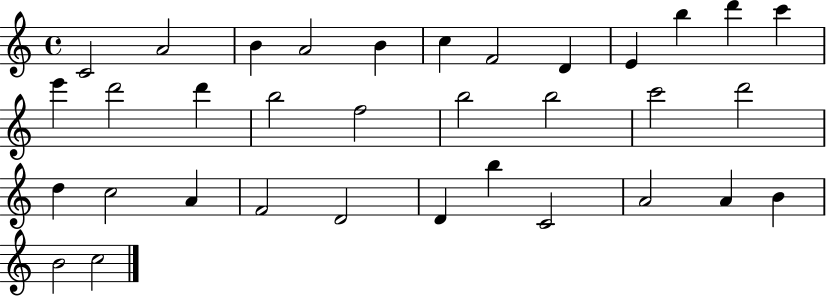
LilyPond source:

{
  \clef treble
  \time 4/4
  \defaultTimeSignature
  \key c \major
  c'2 a'2 | b'4 a'2 b'4 | c''4 f'2 d'4 | e'4 b''4 d'''4 c'''4 | \break e'''4 d'''2 d'''4 | b''2 f''2 | b''2 b''2 | c'''2 d'''2 | \break d''4 c''2 a'4 | f'2 d'2 | d'4 b''4 c'2 | a'2 a'4 b'4 | \break b'2 c''2 | \bar "|."
}